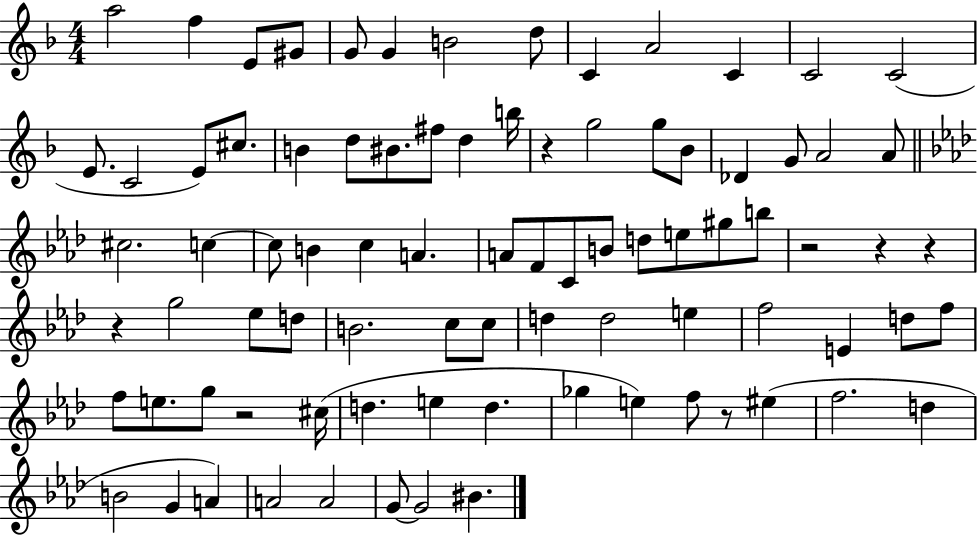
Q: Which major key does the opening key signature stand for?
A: F major